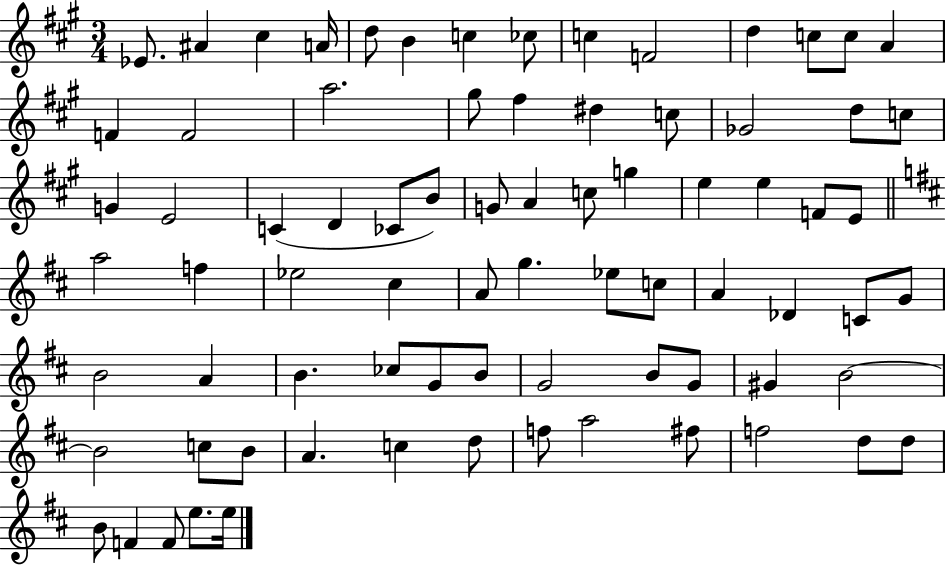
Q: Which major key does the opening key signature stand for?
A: A major